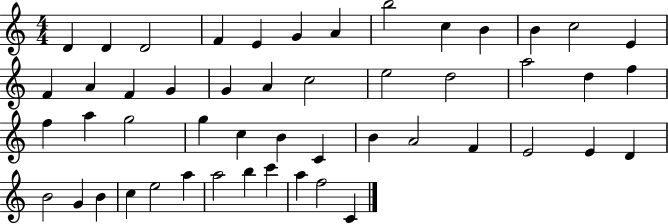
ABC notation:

X:1
T:
M:4/4
L:1/8
K:C
D2 D2 D4 | F2 E2 G2 A2 | b4 c2 B2 | B2 c4 E2 |
F2 A2 F2 G2 | G2 A2 c4 | e4 d4 | a4 d2 f2 |
f2 a2 g4 | g2 c2 B2 C2 | B2 A4 F2 | E4 E2 D2 |
B4 G2 B2 | c2 e4 a2 | a4 b2 c'2 | a2 f4 C2 |]